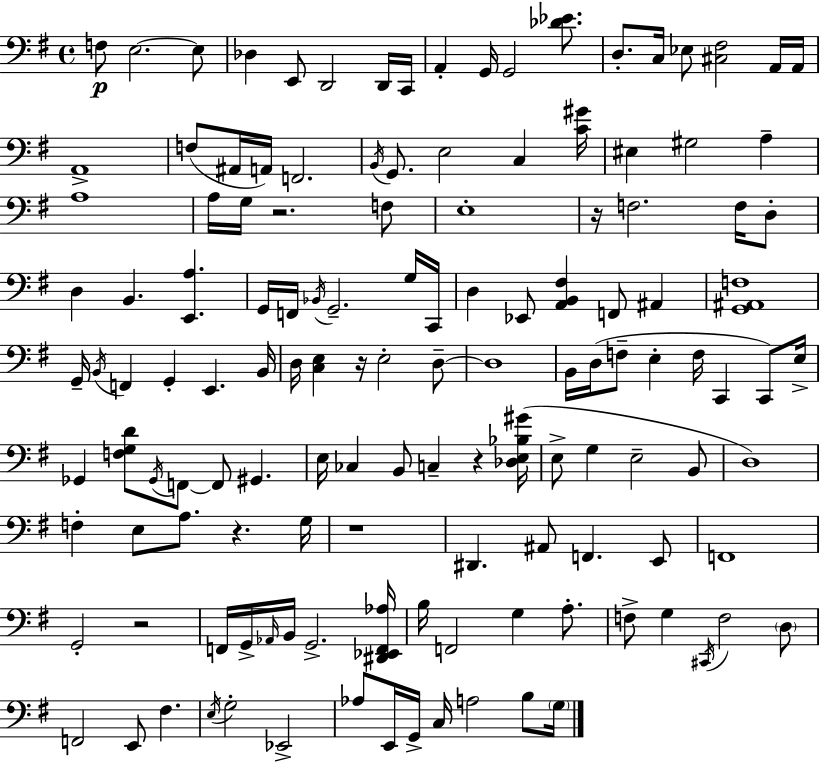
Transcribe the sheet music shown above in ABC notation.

X:1
T:
M:C
L:1/8
K:G clef=bass
!p!=F, E,6- E, | _D,2 E,, =D,,4 =D,,/2 C,,/2 | .A,,2 G,,/2 G,,4 [_D_E]3/2 | .D,3/2 C,/2 _E, [^C,F,]4 A,,/2 A,,/2 |
!accent!A,,8 | (=F, ^A,,/2 =A,,/2) =F,,6 | {/B,,/2} G,,3/2 E,4 C,2 [C^G]/2 | ^E,2 ^G,4 !tenuto!A,2 |
A,8 | A,/2 G,/2 z6 =F, | .E,8 | z/2 =F,6 =F,/2 .D, |
D,2 B,,3 [E,,A,]3 | G,,/2 =F,,/2 {/_B,,/2} !tenuto!G,,6 G,/2 C,,/2 | D,2 _E,, [A,,B,,F,]2 =F,, ^A,,2 | [G,,^A,,=F,]8 |
!tenuto!G,,/2 {/B,,/2} =F,,2 .G,,2 E,,3 B,,/2 | D,/2 [C,E,]2 z/2 .E,4 !tenuto!D,- | D,8 | B,,/2 (D,/2 !tenuto!=F, .E,2 =F,/2 C,,2 C,,) !accent!E,/2 |
_G,,2 [=F,=G,D] {/_G,,/2} =F,,- =F,, ^G,,3 | E,/2 _C,2 B,, !tenuto!=C,2 z2 ([_D,E,_B,^G]/2 | !accent!E, G,2 !tenuto!E,4 B,, | D,8) |
.=F,2 E, A,3/2 z3 G,/2 | z8 | ^D,,3 ^A,, =F,,3 E,, | =F,,8 |
.G,,4 z4 | =F,,/2 !accent!G,,/2 {_A,,/2} B,,/2 !accent!G,,6 [^D,,_E,,=F,,_A,]/2 | B,/2 =F,,4 G,2 .A,3/2 | !accent!=F, G,2 {/^C,,/2} =F,4 D, |
=F,,4 E,, ^F,3 | {/E,/2} .G,4 !accent!_E,,4 | _A, E,,/2 !accent!G,,/2 C,/2 =A,4 B, G,/2 |]